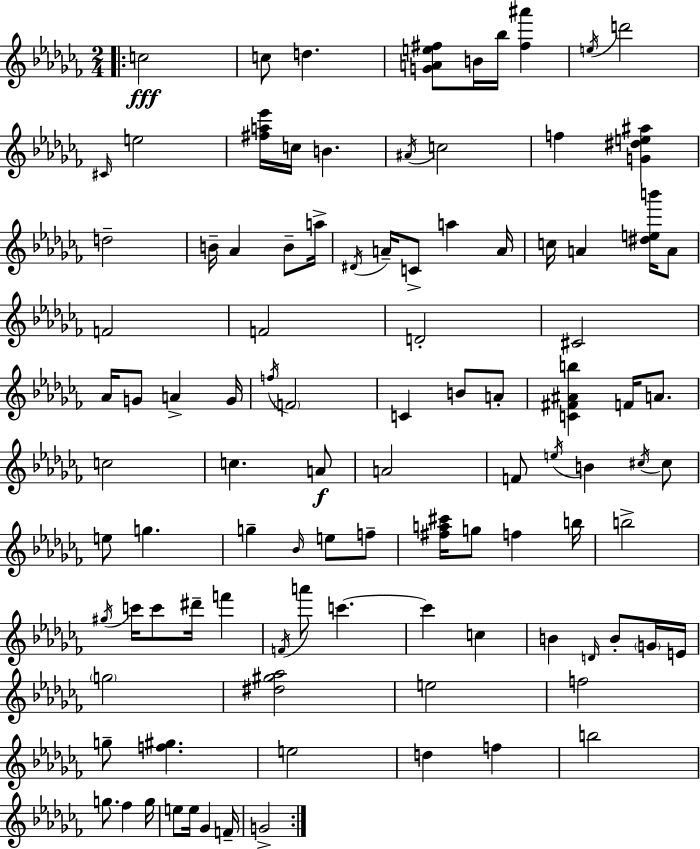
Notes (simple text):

C5/h C5/e D5/q. [G4,A4,E5,F#5]/e B4/s Bb5/s [F#5,A#6]/q {E5/s} D6/h {C#4/s} E5/h [F#5,A5,Eb6]/s C5/s B4/q. {A#4/s} C5/h F5/q [G4,D#5,E5,A#5]/q D5/h B4/s Ab4/q B4/e A5/s {D#4/s} A4/s C4/e A5/q A4/s C5/s A4/q [D#5,E5,B6]/s A4/e F4/h F4/h D4/h C#4/h Ab4/s G4/e A4/q G4/s {F5/s} F4/h C4/q B4/e A4/e [C4,F#4,A#4,B5]/q F4/s A4/e. C5/h C5/q. A4/e A4/h F4/e {E5/s} B4/q {C#5/s} C#5/e E5/e G5/q. G5/q {Bb4/s} E5/e F5/e [F#5,A5,C#6]/s G5/e F5/q B5/s B5/h {G#5/s} C6/s C6/e D#6/s F6/q {F4/s} A6/e C6/q. C6/q C5/q B4/q {D4/s} B4/e G4/s E4/s G5/h [D#5,G#5,Ab5]/h E5/h F5/h G5/e [F5,G#5]/q. E5/h D5/q F5/q B5/h G5/e. Fb5/q G5/s E5/e E5/s Gb4/q F4/s G4/h